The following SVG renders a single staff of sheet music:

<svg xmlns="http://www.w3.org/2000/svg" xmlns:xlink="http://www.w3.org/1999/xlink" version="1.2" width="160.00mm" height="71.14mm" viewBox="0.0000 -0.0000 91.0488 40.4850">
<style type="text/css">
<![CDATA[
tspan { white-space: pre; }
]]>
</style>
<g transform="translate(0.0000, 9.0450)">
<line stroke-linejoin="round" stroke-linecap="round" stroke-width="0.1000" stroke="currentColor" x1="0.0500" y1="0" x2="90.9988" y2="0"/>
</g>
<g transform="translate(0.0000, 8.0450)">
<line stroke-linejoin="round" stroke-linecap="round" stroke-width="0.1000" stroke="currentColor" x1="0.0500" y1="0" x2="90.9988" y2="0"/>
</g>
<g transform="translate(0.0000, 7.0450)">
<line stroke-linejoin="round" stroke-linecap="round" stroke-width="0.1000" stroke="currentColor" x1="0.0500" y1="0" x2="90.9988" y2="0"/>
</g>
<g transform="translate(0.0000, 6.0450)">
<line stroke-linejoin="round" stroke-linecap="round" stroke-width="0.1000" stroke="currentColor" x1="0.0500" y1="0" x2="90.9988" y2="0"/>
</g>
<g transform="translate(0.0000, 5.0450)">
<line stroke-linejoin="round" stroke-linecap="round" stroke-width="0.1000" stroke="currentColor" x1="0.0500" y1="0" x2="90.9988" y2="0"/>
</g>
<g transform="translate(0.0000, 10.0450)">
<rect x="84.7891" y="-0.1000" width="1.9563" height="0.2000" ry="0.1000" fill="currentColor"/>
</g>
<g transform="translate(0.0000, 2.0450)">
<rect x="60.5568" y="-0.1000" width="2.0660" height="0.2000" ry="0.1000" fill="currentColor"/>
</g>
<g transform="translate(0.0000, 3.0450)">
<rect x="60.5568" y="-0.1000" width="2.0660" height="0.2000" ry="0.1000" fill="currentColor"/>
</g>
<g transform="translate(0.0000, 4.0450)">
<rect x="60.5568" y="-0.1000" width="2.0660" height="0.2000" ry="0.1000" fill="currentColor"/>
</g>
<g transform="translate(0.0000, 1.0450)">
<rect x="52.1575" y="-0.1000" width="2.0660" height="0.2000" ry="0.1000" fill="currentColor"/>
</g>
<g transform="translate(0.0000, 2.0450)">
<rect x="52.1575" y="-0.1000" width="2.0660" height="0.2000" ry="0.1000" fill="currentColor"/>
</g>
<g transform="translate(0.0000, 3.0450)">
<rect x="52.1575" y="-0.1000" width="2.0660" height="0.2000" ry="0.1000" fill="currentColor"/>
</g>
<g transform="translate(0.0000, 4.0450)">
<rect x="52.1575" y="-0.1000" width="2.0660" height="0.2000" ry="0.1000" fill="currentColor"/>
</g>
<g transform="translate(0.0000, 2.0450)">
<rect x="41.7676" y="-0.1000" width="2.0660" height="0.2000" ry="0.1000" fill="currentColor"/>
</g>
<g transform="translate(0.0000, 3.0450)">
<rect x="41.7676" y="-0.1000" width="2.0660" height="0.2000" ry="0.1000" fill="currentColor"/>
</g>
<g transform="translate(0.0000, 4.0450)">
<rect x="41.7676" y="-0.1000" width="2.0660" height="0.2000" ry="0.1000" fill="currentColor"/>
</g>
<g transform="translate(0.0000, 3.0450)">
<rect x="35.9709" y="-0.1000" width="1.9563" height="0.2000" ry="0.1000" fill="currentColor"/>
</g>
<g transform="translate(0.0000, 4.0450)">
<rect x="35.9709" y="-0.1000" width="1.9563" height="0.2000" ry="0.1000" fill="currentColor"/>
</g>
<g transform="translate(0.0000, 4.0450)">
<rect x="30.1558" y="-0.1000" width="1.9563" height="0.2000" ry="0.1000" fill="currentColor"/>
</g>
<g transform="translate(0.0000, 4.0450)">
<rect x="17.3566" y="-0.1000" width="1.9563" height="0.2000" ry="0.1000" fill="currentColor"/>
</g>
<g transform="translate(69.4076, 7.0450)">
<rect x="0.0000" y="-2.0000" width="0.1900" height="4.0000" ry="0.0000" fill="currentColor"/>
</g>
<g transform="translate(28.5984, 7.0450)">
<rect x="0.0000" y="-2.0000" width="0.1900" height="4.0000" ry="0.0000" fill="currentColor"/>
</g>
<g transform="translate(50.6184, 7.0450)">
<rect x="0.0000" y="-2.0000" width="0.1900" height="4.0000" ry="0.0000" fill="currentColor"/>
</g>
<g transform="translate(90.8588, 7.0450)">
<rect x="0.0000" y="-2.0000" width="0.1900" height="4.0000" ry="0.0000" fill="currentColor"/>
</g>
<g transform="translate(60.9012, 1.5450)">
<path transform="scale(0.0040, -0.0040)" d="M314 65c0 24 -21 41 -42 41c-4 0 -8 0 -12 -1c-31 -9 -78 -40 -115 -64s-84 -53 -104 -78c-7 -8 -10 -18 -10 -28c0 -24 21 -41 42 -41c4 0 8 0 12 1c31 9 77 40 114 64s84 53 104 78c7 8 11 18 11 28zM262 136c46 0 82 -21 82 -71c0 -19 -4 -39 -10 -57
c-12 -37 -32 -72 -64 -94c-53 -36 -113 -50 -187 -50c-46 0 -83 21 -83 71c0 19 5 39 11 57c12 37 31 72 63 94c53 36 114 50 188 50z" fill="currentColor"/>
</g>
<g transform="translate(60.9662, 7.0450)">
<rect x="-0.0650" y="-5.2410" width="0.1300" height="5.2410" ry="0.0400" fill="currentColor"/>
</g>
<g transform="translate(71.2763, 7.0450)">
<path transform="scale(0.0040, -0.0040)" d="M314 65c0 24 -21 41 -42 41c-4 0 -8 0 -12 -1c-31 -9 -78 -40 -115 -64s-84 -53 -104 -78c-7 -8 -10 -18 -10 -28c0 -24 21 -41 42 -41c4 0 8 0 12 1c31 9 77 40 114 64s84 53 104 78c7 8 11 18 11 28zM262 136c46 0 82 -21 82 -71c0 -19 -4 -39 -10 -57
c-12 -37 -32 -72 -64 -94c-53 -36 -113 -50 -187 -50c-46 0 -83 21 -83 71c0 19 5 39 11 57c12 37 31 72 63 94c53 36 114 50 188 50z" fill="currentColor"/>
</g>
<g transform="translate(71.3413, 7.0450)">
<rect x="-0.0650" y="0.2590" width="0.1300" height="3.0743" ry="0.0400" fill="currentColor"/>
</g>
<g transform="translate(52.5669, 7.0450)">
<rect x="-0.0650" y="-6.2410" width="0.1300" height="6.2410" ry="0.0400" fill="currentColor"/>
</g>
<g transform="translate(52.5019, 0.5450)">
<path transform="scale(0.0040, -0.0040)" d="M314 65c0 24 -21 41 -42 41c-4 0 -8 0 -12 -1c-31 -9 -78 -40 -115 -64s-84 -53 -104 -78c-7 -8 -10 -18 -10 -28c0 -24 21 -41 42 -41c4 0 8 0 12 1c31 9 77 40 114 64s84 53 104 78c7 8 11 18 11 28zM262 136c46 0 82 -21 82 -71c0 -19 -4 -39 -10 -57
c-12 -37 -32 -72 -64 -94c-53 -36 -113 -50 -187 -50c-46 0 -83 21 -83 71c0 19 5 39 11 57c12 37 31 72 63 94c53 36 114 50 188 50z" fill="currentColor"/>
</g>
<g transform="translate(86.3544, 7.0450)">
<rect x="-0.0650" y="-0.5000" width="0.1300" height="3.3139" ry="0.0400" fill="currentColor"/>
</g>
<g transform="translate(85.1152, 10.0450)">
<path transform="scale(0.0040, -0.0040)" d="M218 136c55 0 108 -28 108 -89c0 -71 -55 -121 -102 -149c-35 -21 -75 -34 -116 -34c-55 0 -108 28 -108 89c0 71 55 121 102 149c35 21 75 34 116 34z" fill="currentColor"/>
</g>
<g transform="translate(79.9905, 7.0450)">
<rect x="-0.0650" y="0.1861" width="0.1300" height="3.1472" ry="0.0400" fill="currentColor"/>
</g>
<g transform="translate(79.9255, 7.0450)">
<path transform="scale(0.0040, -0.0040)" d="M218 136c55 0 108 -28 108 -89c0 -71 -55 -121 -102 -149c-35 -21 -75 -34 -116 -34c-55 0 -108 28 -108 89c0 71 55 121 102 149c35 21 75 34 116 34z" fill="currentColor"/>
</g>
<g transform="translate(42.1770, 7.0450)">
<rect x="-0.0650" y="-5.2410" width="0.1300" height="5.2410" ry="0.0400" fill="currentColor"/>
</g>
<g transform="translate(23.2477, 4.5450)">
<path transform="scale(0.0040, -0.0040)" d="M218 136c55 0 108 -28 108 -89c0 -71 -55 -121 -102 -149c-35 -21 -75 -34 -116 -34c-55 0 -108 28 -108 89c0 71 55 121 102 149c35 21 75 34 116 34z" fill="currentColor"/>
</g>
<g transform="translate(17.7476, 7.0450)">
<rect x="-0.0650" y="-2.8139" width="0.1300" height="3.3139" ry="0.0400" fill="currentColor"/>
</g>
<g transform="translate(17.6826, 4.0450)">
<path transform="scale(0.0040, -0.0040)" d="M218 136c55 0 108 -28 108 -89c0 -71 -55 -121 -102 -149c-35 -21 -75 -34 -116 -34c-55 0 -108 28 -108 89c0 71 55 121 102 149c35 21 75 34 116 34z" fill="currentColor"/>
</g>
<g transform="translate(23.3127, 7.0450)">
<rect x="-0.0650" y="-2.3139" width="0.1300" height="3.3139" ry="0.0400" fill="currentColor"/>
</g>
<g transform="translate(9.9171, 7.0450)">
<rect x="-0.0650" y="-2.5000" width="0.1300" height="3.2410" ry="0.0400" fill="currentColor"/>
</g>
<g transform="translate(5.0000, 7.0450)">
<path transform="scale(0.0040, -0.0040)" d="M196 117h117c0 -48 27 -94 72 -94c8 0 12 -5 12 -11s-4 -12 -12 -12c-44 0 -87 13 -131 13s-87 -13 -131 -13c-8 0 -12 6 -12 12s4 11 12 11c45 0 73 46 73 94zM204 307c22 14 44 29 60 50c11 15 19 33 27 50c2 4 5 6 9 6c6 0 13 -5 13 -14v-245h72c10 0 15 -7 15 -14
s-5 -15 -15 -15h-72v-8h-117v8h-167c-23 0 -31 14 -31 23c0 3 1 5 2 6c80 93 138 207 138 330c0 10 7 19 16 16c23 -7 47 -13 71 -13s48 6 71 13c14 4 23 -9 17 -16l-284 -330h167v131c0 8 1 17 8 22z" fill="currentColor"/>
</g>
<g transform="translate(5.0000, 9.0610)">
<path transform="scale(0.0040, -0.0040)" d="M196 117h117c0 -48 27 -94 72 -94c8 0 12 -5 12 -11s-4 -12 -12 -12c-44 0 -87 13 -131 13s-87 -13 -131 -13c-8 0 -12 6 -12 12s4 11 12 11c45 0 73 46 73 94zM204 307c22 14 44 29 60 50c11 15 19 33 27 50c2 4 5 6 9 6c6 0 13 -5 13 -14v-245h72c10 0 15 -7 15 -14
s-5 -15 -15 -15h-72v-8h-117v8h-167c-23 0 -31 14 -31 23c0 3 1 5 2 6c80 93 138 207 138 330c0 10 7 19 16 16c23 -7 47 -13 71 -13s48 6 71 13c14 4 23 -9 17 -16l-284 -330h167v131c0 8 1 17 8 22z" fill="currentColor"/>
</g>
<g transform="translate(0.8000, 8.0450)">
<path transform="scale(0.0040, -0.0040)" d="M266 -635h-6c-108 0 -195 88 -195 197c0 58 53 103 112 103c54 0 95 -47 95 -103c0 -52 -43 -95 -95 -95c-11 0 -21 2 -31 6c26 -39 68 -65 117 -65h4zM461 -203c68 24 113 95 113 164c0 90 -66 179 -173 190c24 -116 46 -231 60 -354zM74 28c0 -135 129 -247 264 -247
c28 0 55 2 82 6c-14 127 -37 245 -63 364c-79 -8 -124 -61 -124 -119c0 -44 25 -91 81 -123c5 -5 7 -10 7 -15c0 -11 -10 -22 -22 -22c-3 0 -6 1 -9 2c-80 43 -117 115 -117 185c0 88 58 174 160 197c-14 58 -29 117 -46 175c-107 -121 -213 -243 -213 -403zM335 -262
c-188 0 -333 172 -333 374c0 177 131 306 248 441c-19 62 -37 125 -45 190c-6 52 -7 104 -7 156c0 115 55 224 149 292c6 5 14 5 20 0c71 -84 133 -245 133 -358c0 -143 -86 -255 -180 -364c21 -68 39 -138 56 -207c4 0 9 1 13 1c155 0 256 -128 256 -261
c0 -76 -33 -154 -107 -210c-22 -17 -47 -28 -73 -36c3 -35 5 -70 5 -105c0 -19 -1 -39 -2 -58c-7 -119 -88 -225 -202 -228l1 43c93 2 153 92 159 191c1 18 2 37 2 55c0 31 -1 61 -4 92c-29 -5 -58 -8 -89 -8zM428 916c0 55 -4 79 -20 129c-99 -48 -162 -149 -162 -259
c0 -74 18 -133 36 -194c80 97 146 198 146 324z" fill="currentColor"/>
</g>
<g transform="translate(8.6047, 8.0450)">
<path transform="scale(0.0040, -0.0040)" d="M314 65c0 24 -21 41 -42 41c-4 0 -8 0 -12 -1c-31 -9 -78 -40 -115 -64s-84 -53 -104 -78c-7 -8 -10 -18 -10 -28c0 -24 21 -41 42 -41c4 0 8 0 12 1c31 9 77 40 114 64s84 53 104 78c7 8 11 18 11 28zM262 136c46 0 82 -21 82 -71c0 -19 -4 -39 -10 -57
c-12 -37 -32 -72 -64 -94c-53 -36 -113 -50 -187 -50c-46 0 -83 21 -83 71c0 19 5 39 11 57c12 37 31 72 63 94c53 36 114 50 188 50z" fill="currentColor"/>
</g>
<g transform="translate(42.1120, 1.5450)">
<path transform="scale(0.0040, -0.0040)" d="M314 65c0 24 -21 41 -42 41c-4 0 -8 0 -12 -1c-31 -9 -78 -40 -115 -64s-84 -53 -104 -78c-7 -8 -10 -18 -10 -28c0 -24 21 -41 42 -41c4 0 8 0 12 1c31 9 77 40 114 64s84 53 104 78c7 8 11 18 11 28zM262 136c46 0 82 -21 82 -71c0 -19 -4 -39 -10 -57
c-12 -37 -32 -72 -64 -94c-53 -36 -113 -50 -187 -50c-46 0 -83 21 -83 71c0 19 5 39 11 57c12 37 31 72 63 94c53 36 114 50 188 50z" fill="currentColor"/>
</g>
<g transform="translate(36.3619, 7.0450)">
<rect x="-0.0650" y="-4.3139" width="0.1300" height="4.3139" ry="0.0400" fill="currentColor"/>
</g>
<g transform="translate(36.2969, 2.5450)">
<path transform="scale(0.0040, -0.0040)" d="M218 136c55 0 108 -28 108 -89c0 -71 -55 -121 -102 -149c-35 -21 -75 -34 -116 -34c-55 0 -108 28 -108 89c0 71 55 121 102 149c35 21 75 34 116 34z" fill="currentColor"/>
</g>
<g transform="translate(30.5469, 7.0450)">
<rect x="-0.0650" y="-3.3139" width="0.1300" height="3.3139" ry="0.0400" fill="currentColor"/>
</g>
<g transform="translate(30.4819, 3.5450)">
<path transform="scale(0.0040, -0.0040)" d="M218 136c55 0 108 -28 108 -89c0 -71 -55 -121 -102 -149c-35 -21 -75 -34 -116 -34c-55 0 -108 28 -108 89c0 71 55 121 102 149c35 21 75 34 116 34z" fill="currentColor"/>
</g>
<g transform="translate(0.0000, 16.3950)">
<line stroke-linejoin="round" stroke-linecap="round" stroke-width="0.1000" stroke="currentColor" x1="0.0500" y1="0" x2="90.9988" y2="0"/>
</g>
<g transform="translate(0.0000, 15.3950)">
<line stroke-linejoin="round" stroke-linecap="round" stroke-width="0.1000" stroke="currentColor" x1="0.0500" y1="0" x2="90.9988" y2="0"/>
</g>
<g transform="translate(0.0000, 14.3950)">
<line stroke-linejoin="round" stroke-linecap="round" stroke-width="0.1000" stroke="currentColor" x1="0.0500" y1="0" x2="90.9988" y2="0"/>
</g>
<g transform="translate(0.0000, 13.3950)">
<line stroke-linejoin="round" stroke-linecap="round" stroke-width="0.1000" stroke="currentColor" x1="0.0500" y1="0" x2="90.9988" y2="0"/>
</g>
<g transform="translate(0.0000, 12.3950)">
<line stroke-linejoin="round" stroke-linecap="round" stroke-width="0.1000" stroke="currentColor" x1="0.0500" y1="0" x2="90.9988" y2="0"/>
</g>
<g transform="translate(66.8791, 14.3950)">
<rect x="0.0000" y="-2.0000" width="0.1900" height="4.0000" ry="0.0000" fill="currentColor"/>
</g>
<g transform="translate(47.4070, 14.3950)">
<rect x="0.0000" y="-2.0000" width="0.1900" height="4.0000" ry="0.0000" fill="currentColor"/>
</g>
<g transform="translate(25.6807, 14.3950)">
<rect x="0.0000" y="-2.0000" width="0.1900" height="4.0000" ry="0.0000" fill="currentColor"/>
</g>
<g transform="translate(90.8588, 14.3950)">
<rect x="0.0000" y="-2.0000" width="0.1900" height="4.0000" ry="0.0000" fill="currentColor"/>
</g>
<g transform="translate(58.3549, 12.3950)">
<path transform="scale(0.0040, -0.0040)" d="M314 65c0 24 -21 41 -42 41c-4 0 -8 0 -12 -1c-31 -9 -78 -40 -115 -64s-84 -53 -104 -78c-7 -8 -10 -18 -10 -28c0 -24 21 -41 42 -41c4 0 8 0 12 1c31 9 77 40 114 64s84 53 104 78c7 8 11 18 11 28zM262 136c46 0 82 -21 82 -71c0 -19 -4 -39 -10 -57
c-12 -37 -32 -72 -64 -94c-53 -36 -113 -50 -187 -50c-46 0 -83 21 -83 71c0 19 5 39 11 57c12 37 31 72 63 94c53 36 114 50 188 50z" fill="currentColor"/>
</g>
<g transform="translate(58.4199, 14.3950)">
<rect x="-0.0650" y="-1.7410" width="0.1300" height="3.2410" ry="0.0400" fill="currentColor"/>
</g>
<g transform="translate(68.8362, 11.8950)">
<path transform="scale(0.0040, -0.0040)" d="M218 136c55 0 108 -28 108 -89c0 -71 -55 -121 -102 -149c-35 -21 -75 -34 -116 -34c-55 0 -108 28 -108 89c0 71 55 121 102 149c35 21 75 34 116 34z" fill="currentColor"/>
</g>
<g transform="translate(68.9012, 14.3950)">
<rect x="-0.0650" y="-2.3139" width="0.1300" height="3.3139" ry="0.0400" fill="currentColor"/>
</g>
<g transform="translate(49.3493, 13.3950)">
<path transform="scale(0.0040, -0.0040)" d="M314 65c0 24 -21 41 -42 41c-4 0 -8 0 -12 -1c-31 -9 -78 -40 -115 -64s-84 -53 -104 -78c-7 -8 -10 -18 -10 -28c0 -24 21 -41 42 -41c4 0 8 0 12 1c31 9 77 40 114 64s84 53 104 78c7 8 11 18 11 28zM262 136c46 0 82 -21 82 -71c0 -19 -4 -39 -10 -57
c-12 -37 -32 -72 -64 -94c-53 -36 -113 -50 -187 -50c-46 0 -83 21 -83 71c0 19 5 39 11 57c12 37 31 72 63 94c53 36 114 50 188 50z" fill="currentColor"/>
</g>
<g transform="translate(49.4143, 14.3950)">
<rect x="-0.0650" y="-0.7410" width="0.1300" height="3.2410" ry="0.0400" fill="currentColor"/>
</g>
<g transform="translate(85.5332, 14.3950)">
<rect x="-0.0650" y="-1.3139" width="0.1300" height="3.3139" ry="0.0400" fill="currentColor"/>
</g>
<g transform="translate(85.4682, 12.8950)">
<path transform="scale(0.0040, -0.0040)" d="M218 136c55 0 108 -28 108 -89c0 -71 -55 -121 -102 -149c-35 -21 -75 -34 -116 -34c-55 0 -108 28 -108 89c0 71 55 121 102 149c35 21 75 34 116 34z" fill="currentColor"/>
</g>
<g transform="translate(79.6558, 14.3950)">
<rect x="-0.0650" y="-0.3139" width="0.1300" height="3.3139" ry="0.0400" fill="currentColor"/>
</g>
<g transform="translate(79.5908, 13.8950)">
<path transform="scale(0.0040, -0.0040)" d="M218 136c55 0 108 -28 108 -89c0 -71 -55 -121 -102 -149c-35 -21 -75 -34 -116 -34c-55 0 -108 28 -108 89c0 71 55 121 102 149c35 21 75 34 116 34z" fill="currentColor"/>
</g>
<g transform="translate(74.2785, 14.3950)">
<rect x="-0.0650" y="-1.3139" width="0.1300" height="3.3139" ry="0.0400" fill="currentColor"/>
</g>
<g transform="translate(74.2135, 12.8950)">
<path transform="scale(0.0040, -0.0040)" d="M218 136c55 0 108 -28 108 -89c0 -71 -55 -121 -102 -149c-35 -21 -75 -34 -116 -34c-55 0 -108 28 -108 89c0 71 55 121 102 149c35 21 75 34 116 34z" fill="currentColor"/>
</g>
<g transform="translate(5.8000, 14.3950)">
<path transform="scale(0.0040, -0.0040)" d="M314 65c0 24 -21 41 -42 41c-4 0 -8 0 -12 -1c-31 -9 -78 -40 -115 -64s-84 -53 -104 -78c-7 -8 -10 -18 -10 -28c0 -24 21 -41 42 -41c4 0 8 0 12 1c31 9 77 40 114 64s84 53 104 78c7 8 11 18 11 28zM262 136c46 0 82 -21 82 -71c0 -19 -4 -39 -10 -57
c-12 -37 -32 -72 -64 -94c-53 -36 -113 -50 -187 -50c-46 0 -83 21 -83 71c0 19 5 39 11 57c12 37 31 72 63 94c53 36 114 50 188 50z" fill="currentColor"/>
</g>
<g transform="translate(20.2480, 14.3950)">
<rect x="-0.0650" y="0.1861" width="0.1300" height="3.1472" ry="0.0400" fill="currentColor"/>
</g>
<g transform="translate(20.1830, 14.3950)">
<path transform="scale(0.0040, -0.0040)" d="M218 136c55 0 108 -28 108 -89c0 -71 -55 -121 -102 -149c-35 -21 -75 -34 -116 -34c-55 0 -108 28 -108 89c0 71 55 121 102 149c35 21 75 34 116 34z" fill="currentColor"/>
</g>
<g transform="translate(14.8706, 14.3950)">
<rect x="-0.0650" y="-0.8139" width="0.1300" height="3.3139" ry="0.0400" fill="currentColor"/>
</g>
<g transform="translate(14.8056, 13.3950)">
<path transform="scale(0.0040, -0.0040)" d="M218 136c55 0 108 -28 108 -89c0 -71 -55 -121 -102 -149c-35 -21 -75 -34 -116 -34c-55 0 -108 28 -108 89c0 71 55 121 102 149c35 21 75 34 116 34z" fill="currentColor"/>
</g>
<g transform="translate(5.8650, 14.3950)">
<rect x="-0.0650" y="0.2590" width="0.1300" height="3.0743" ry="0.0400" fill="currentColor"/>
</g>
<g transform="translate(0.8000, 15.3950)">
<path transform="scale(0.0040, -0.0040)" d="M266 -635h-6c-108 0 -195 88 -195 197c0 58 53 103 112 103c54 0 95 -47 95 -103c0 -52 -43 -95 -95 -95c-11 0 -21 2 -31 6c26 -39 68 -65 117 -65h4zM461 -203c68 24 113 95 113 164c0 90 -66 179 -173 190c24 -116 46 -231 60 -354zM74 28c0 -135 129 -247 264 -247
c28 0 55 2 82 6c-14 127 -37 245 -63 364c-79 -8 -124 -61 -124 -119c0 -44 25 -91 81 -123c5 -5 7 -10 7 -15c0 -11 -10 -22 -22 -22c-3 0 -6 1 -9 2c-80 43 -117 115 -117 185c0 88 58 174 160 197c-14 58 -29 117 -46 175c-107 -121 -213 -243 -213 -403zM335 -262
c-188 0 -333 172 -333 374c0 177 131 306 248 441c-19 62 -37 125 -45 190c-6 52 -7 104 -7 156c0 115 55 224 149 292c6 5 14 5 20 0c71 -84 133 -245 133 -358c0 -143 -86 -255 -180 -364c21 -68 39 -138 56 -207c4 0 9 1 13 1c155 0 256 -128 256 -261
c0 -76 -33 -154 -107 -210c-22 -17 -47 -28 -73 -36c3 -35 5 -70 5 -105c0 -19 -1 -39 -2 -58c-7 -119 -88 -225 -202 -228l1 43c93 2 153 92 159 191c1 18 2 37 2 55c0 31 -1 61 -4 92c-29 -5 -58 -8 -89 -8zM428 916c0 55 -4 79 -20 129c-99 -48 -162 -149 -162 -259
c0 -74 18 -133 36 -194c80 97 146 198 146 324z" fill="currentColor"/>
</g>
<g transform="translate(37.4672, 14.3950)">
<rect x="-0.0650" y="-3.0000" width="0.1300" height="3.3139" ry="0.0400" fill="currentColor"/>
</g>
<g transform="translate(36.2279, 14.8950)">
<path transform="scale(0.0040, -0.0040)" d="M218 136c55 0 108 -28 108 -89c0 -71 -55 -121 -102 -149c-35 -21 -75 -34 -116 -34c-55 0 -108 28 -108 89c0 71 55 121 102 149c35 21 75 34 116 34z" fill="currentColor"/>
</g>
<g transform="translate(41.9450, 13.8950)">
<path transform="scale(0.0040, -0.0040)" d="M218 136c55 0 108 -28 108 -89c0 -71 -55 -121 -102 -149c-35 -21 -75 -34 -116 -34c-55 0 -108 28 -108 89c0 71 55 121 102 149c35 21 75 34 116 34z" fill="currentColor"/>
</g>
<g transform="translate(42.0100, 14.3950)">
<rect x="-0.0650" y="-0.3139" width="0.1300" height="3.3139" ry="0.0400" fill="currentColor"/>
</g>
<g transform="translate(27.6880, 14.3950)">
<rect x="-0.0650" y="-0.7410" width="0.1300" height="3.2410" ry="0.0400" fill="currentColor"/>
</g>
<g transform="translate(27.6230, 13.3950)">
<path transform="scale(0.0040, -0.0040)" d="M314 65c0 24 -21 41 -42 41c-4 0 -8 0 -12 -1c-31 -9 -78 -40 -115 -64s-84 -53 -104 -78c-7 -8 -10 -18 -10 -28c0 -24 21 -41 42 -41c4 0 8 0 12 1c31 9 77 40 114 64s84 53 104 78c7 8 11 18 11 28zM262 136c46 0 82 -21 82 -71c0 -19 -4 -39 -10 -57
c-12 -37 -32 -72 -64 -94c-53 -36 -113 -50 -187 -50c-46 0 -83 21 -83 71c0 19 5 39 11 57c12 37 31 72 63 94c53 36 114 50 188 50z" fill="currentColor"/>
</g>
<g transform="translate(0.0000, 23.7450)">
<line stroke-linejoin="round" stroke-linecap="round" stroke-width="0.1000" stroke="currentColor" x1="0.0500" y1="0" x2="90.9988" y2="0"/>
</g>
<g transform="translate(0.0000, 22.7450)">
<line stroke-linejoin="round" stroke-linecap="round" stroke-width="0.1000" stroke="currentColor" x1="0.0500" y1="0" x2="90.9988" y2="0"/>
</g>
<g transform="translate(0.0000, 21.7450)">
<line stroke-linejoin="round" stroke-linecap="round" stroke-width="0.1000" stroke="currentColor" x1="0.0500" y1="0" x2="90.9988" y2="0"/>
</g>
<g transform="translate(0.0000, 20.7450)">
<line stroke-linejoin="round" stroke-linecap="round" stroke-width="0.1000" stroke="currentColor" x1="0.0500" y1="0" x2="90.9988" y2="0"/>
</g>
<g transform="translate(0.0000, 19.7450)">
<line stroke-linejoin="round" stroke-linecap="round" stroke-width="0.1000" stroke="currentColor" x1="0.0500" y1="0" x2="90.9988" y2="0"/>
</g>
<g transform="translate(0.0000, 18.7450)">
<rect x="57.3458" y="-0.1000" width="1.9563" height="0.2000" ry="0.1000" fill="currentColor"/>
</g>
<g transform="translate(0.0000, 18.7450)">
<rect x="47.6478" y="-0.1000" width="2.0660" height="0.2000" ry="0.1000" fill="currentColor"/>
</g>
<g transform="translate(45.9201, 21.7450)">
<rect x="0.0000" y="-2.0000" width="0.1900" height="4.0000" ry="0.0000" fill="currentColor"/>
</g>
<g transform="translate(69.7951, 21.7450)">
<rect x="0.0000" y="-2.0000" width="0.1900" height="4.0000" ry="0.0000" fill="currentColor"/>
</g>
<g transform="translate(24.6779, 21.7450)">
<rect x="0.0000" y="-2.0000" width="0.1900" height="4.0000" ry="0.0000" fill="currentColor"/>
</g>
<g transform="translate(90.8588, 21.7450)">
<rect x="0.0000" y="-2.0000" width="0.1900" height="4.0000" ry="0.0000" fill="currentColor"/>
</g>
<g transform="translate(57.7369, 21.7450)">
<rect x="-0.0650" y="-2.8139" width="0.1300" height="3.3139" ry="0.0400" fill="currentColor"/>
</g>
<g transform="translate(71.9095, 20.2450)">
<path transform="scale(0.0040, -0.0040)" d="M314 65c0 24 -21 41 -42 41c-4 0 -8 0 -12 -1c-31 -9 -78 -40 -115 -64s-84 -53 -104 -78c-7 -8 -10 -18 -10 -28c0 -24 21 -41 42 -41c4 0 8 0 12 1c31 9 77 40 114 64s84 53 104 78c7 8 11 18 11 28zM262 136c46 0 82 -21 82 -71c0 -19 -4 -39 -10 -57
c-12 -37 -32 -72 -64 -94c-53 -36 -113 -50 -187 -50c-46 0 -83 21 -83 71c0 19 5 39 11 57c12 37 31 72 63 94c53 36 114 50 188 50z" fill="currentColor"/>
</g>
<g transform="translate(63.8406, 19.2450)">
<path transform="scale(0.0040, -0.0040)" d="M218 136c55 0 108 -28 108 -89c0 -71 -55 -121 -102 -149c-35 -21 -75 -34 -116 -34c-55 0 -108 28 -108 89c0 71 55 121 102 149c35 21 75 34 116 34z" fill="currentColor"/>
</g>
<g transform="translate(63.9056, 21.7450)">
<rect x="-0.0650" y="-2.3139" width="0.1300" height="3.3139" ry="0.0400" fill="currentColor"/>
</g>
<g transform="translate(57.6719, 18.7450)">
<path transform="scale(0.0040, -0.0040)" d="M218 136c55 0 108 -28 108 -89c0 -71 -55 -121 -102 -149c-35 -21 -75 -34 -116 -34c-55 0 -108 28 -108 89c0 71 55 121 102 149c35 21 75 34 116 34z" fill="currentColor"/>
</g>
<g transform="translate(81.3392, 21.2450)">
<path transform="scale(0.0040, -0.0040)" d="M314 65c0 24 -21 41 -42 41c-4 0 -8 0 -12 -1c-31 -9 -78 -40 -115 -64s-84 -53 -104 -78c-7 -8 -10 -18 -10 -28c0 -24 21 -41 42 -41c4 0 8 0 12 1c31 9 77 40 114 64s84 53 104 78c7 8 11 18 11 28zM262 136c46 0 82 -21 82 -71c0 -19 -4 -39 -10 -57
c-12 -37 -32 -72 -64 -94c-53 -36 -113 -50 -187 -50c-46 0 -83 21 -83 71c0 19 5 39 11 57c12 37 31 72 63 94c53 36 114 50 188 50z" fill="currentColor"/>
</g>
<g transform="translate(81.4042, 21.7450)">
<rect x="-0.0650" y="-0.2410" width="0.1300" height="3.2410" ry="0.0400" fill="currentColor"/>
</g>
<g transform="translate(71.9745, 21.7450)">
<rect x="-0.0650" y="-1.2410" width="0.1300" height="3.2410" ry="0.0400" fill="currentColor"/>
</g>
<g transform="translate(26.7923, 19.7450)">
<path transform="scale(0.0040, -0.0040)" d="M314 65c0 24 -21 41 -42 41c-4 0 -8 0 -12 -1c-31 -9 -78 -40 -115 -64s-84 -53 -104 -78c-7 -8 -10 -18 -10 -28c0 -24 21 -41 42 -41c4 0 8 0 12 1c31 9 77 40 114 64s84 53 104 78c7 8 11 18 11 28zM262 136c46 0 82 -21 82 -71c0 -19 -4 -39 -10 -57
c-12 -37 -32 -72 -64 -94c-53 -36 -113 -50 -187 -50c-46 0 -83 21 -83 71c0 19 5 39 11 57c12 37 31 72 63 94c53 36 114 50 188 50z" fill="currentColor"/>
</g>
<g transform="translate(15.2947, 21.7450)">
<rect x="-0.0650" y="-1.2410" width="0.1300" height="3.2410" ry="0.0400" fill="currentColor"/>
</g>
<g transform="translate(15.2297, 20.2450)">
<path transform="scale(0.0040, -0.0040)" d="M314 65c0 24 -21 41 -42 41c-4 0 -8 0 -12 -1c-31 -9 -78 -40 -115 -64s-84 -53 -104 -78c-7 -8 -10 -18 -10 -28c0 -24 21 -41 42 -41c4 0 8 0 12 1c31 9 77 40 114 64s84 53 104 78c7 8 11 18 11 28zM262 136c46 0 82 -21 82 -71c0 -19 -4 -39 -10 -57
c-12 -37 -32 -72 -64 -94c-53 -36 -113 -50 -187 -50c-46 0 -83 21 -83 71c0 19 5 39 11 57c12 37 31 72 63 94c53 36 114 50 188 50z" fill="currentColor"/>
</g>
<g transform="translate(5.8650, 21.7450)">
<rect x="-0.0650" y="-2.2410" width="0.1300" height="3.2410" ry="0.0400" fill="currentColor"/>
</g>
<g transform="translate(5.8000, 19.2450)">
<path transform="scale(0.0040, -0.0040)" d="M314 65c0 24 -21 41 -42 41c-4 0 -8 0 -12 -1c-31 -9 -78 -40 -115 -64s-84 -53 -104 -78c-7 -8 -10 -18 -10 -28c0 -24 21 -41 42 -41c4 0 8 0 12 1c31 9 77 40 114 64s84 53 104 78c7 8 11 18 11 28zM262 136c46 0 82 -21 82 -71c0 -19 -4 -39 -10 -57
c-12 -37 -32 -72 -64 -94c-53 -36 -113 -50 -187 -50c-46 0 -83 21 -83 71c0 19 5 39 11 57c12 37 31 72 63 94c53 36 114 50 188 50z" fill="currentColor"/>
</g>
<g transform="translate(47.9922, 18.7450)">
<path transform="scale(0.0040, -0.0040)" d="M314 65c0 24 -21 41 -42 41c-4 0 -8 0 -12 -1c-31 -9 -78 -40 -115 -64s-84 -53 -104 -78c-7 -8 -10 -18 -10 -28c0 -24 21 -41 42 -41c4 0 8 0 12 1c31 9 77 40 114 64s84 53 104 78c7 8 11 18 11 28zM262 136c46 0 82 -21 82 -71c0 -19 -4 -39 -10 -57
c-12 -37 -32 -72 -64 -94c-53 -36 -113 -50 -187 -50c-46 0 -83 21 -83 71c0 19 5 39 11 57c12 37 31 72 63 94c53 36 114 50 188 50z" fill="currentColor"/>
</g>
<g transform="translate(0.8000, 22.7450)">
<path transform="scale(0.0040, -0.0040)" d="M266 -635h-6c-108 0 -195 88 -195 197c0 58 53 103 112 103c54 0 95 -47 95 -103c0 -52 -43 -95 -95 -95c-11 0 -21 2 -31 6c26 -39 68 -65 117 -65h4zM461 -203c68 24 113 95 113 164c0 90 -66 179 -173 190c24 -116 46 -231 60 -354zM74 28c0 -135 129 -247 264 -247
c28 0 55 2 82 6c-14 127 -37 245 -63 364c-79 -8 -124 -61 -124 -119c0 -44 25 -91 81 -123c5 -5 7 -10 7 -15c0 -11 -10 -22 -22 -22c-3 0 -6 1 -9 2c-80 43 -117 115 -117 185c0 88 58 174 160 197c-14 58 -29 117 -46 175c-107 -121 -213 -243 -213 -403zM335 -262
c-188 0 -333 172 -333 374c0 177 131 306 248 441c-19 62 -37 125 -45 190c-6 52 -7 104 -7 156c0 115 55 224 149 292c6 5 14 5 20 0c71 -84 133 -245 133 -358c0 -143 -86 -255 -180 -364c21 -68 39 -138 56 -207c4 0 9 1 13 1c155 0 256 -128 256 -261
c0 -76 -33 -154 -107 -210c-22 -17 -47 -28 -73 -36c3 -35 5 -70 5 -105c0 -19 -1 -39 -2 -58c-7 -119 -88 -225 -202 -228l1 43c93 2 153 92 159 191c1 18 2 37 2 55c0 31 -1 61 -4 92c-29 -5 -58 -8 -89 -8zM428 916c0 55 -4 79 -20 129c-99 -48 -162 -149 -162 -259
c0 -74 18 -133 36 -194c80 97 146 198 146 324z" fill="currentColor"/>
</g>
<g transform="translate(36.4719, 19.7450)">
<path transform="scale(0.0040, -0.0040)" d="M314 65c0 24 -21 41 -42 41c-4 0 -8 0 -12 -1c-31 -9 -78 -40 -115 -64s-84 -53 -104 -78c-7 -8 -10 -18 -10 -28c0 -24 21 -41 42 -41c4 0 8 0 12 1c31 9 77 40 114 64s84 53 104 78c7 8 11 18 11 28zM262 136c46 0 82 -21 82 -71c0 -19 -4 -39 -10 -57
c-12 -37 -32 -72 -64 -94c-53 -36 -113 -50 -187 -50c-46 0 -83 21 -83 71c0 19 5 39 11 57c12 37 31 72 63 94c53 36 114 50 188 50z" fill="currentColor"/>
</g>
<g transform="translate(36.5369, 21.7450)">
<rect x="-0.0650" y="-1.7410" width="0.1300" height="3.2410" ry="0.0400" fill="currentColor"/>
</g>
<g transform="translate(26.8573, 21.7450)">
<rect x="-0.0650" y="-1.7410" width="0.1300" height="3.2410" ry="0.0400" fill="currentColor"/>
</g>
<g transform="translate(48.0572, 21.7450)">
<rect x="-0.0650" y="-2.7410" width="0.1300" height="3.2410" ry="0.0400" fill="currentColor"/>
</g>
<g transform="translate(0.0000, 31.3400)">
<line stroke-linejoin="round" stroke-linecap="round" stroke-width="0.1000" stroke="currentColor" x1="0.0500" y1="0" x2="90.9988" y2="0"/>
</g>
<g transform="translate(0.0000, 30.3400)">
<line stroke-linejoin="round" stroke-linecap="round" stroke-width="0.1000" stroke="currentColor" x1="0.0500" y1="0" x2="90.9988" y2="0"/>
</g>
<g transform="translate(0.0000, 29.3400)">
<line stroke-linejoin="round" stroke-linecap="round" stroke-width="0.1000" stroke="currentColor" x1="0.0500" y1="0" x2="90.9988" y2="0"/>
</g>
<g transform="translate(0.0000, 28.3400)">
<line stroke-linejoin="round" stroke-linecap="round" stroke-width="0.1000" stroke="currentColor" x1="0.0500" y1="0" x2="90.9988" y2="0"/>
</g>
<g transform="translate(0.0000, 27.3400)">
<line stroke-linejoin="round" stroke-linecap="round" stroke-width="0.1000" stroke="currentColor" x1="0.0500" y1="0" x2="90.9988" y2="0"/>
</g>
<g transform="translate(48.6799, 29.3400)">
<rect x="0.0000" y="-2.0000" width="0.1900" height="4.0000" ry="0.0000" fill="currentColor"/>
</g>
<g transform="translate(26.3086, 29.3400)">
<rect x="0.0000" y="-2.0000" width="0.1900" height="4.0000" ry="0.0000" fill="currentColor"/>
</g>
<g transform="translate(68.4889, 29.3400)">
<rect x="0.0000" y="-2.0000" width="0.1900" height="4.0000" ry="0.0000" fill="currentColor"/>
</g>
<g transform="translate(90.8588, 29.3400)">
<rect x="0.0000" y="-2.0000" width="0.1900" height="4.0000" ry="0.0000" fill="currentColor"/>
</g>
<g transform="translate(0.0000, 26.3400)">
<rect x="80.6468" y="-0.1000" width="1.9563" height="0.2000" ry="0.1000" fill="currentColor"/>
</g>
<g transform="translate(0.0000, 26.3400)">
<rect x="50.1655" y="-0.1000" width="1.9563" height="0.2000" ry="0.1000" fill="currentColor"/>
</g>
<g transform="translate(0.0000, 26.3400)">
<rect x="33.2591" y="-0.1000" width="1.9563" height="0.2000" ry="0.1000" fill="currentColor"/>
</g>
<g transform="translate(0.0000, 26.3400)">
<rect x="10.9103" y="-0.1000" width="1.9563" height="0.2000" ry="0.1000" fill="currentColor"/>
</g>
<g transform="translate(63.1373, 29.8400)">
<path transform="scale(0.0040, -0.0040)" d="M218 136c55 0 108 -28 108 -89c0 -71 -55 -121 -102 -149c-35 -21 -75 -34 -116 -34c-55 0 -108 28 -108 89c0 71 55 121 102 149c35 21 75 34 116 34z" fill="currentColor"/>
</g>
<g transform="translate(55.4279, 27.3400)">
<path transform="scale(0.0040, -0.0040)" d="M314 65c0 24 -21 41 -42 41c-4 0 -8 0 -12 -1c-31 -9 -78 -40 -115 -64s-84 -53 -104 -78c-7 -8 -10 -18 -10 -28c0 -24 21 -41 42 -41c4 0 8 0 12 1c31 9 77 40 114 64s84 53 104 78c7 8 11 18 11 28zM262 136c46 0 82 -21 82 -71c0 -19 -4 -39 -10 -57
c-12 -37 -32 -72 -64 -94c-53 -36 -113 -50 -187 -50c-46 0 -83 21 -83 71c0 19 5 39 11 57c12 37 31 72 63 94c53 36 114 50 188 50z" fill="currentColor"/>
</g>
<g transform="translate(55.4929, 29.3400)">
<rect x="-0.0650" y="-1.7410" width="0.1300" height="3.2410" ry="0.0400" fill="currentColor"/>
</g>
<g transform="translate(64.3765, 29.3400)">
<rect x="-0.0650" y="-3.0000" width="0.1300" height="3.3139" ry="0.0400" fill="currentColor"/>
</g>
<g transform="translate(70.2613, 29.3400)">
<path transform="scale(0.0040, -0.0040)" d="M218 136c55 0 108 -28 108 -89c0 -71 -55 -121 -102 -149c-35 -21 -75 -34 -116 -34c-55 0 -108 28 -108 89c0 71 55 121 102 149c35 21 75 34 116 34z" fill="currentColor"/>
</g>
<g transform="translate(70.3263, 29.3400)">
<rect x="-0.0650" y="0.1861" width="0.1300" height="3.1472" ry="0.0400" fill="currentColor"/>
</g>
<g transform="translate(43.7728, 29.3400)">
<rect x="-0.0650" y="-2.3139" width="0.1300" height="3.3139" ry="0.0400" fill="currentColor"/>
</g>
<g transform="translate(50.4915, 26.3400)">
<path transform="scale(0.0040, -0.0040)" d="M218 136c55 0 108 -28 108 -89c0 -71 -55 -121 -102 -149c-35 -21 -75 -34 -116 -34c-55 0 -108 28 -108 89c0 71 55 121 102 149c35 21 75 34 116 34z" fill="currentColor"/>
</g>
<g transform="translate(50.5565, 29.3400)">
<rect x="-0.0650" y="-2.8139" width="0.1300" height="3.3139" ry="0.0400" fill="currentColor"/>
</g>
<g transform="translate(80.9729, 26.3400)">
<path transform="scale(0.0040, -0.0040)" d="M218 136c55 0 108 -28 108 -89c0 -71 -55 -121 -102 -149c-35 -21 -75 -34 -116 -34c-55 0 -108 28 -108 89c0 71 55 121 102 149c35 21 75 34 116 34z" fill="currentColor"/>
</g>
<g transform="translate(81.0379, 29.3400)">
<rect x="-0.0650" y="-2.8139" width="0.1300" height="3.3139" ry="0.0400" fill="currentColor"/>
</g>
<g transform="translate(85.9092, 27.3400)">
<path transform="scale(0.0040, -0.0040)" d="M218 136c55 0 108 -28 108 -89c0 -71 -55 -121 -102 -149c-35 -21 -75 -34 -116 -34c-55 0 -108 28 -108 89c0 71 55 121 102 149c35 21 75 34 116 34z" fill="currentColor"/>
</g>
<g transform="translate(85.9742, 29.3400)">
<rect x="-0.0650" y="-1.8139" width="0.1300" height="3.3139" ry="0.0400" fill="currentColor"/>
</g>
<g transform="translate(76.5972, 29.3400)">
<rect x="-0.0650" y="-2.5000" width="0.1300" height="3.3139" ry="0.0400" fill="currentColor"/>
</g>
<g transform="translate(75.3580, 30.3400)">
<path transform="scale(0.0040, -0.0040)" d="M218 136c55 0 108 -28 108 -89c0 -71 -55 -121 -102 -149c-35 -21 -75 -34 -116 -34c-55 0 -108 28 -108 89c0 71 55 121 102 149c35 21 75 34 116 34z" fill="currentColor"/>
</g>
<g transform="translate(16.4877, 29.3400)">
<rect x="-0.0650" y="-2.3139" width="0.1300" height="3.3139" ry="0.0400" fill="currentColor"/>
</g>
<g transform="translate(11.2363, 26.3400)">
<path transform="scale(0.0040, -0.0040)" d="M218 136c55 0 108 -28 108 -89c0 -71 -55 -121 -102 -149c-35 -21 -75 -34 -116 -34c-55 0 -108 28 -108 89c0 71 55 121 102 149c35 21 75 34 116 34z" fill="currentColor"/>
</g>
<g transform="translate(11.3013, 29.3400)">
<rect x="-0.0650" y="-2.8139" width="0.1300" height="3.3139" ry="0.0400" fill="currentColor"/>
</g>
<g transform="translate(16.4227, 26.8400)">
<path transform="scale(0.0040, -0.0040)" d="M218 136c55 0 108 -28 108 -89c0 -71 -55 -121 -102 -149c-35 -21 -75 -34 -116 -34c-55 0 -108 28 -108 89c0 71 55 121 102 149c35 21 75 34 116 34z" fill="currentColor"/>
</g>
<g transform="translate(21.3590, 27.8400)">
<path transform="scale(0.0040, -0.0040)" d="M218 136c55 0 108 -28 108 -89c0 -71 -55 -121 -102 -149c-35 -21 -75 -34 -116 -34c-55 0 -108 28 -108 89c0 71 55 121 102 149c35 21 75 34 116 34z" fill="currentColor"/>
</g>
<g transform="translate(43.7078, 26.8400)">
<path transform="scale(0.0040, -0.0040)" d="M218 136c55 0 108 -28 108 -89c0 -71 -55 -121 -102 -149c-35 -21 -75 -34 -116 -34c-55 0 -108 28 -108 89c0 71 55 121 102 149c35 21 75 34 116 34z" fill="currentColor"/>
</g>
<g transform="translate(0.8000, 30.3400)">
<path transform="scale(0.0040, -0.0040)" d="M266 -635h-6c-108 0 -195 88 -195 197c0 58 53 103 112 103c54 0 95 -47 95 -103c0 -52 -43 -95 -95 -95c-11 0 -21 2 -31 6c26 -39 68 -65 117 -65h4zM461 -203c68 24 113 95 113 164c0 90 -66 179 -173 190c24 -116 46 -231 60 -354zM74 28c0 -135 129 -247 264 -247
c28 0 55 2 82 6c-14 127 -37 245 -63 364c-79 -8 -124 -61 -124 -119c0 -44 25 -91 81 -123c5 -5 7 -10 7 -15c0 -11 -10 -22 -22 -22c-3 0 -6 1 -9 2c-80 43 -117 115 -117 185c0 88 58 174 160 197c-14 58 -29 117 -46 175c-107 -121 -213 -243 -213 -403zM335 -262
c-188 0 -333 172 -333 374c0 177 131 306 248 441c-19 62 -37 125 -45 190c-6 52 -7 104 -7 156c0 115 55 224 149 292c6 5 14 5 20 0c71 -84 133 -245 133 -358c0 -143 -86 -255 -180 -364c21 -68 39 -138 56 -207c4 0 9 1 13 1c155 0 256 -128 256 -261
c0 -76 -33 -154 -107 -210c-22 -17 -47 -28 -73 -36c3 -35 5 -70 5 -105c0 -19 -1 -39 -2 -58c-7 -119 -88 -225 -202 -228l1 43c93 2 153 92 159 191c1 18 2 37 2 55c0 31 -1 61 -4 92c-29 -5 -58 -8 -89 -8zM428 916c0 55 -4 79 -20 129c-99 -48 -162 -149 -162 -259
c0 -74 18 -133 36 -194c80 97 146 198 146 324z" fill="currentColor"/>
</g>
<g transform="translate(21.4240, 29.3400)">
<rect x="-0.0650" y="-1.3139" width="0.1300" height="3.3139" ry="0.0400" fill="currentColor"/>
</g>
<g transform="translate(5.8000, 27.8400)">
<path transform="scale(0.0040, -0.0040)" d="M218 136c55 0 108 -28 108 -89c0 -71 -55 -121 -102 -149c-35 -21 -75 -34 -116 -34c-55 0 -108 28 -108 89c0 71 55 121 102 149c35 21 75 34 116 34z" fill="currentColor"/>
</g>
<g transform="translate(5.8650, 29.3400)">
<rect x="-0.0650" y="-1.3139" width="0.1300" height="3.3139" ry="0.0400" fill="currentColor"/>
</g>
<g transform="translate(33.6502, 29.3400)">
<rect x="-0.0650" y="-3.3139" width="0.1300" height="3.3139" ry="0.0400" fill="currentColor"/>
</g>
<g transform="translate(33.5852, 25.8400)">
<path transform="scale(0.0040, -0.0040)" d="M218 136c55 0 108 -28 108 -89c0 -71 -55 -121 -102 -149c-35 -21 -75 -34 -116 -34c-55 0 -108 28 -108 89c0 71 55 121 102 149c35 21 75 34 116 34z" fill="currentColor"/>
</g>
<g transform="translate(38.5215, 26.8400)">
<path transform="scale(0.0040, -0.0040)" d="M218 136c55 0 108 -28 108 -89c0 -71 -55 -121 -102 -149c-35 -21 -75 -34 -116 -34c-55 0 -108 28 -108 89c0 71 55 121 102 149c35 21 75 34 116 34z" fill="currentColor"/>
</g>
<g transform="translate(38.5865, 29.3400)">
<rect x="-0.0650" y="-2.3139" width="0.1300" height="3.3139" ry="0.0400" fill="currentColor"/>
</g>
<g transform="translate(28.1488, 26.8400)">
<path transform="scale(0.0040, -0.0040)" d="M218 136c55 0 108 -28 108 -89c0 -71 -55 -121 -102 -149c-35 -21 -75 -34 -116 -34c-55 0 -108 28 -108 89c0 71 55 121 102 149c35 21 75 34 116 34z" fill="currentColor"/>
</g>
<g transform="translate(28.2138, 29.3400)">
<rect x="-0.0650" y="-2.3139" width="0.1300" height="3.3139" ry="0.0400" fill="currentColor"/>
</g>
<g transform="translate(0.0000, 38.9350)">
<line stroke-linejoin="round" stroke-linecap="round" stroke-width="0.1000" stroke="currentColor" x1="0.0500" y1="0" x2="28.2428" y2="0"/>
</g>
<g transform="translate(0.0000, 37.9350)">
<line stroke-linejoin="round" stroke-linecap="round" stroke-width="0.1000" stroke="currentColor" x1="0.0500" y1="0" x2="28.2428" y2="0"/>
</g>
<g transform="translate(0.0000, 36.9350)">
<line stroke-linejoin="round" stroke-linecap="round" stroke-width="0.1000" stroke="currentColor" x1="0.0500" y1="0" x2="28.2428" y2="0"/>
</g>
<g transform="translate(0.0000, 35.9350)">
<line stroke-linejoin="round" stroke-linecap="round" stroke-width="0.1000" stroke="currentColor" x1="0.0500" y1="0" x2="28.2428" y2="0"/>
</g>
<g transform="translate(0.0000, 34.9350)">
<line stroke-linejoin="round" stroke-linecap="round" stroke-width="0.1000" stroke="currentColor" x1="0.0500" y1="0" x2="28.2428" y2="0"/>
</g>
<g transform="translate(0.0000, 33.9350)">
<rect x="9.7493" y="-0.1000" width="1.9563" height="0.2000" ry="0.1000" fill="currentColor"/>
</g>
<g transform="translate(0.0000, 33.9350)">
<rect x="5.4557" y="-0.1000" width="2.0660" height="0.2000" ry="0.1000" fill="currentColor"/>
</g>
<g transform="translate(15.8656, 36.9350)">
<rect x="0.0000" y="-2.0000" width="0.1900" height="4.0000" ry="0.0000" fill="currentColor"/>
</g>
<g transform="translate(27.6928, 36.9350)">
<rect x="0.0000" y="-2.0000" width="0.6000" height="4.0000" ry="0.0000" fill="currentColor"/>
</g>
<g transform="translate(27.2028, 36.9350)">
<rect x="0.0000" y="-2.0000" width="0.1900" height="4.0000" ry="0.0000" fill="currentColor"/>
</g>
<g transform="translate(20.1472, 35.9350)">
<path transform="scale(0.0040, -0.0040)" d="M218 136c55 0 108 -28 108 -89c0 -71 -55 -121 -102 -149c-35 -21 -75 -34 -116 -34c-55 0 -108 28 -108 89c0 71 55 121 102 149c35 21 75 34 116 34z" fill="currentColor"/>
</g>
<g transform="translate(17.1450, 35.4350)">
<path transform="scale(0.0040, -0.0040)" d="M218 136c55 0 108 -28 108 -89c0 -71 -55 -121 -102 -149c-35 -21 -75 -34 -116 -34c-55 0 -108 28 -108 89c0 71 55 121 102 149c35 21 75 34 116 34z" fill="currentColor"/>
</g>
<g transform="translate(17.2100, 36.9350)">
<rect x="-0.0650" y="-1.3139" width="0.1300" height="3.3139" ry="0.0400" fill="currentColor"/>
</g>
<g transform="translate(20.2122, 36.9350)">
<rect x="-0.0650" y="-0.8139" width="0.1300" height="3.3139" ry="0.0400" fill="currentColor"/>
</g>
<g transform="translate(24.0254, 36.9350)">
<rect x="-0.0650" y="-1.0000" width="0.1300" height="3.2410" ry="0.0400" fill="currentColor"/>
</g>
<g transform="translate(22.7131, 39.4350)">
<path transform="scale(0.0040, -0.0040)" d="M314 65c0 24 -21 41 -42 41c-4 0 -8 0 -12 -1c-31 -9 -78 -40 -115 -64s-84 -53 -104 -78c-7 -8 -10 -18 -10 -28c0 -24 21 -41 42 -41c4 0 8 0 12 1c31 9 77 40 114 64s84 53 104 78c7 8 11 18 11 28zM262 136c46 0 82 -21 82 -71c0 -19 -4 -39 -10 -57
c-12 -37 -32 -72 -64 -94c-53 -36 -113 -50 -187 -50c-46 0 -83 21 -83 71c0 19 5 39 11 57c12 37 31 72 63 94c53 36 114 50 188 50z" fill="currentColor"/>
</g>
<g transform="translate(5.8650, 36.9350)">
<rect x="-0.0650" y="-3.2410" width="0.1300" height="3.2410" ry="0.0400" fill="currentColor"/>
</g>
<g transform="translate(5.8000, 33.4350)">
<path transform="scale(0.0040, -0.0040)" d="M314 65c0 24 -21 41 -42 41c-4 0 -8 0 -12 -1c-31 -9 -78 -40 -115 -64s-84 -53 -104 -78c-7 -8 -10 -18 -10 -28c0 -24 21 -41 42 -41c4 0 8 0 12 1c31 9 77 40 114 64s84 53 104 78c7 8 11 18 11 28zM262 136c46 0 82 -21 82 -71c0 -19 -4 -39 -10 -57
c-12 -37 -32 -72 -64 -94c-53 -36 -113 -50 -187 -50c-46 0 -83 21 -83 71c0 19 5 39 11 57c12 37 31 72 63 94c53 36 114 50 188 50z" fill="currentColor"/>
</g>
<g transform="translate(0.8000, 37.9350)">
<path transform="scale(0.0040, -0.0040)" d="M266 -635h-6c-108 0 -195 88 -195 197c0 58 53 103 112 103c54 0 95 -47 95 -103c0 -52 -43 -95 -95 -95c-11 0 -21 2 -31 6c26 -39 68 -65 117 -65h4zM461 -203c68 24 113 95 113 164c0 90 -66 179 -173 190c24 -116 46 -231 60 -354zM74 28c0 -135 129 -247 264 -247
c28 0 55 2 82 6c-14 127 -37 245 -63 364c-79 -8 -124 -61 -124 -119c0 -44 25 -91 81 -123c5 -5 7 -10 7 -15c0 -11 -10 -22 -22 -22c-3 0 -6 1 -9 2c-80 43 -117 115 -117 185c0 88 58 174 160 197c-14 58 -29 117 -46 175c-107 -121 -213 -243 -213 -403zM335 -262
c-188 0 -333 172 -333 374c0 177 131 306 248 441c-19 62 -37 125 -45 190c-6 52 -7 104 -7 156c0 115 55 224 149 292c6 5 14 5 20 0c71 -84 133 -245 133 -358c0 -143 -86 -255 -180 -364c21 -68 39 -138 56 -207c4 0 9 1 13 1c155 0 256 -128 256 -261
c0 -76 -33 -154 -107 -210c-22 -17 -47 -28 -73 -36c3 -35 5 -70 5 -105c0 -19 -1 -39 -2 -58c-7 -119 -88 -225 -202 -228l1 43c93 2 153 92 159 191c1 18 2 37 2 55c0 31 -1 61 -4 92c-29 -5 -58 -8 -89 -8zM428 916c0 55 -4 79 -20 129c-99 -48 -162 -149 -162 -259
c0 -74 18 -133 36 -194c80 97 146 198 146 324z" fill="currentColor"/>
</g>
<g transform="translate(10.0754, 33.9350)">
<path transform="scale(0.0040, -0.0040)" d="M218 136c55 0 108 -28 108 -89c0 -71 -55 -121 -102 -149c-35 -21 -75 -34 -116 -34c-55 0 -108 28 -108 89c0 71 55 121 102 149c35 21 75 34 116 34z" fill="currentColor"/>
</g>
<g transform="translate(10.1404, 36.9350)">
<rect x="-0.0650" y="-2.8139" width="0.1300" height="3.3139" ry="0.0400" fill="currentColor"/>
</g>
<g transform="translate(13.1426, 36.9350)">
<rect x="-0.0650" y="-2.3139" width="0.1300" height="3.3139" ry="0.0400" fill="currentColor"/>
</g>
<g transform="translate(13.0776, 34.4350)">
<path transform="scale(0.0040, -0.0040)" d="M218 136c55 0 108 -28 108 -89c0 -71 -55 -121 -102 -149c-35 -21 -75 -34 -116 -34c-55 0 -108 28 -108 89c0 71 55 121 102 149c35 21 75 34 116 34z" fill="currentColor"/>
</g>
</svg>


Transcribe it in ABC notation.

X:1
T:
M:4/4
L:1/8
K:C
G4 a2 g2 | b2 d'2 f'4 | a'4 f'4 | B4 B2 C2 |
B4 d2 B2 | d4 A2 c2 | d4 f4 | g2 e2 c2 e2 |
g4 e4 | f4 f4 | a4 a2 g2 | e4 c4 |
e2 a2 g2 e2 | g2 b2 g2 g2 | a2 f4 A2 | B2 G2 a2 f2 |
b4 a2 g2 | e2 d2 D4 |]